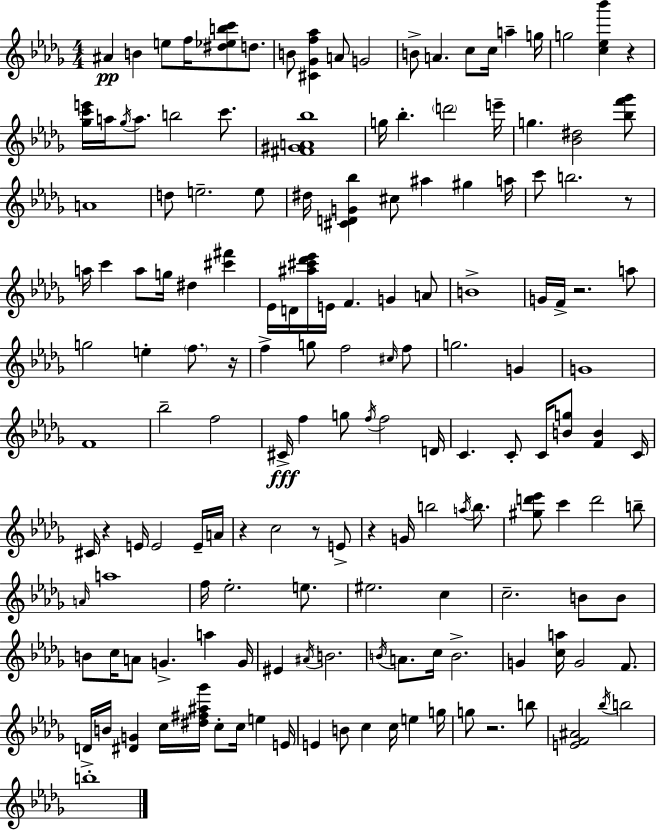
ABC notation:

X:1
T:
M:4/4
L:1/8
K:Bbm
!pp!^A2 =B2 =e f/2 [^d_e=bc'] =d3/2 | =B [^CGfa]2 =A =G4 | !accent!=B =A3 c c/2 !tenuto!=a2 =g/2 | =g4 [ceb']2 z2 |
[gc'=e']/2 =a/2 {/g/2} =a3/2 =b4 c'3/2 | [^F^G=Ab]8 | =g/2 .b3 =d'4 !tenuto!=e'/2 | =g3 [B^d]4 [bf'_g'] |
=A8 | =d !tenuto!=e6 =e | ^d/2 [^C=D=Gb]2 ^c ^a2 ^g2 =a/2 | c' =b6 z |
=a/2 c'2 =a =g/2 ^d2 [^c'^f']2 | E/2 =D/2 [^a^c'_d'e']/2 =E/2 F3 =G2 =A | !accent!=B8 | =G/2 !accent!F/2 z6 =a |
=g4 .=e2 f3/2 z/2 | !accent!f2 =g f4 {^c/2} f | =g6 =G2 | =G8 |
F8 | !tenuto!b4 f4 | !fff!!accent!^C/2 f2 =g {/f/2} f4 =D/2 | C3 .C C/2 [=B=g] [F=B]2 C/2 |
^C/2 z2 =E/2 =E4 !tenuto!=E/2 =A/2 | z2 c4 z !accent!=E | z2 =G/2 =b4 {/=a/2} =b3/2 | [^g=d'e'] c'2 =d'4 !tenuto!=b |
{=A/2} =a8 | f/2 .e6 =e3/2 | ^e6 c2 | !tenuto!c6 =B =B |
=B c/2 =A !accent!=G3 =a2 =G/2 | ^E2 {/^A/2} =B6 | {/=B/2} =A3/2 c/2 !accent!=B6 | =G2 [c=a]/2 =G4 F3/2 |
!accent!=D/2 =B/2 [^D=G]2 c/2 [^d^f^a_g']/2 .c c/2 =e2 =E/2 | =E2 =B c2 c/2 =e2 =g/2 | =g z6 =b | [=EF^A]4 {/b/2} =b4 |
.=b8 |]